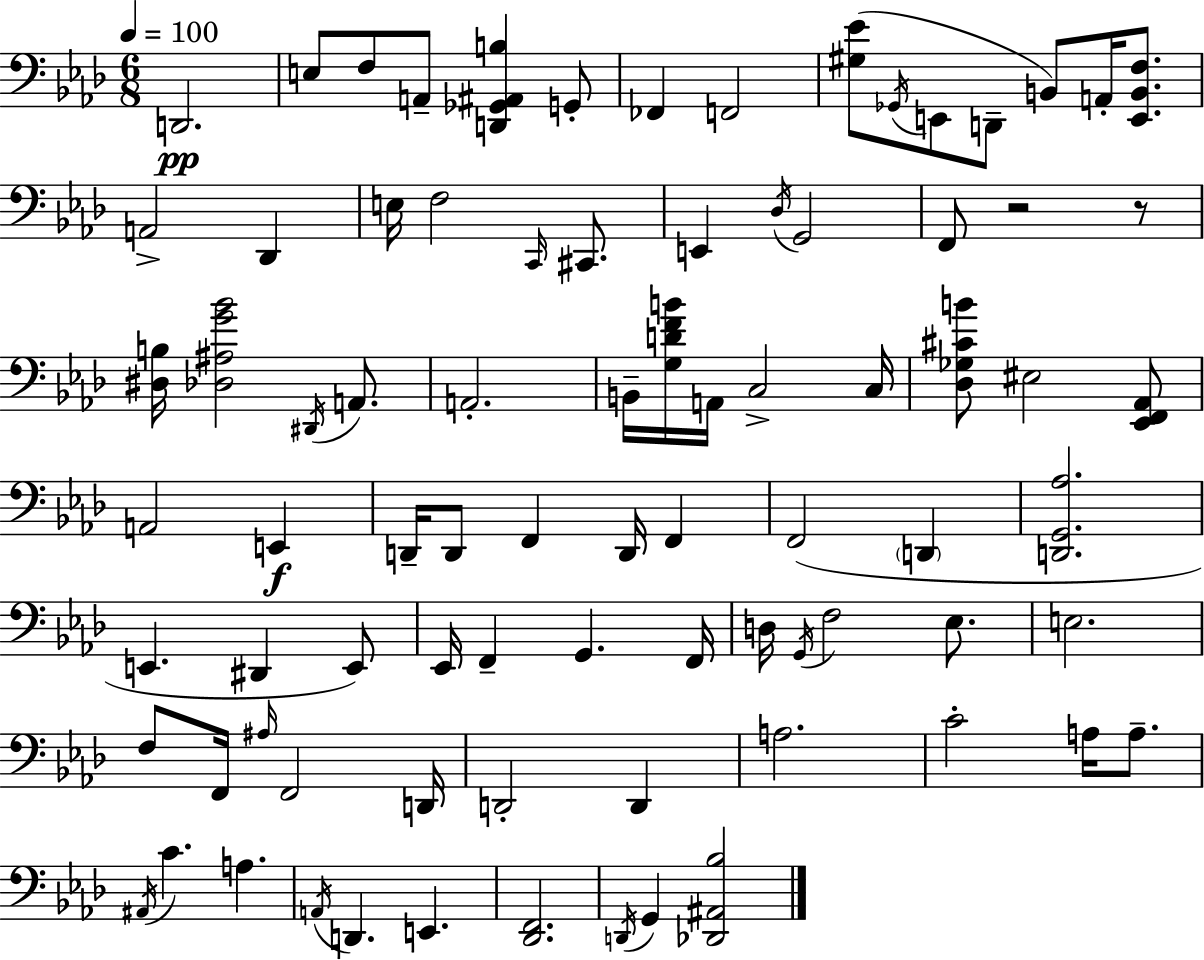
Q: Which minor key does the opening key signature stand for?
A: F minor